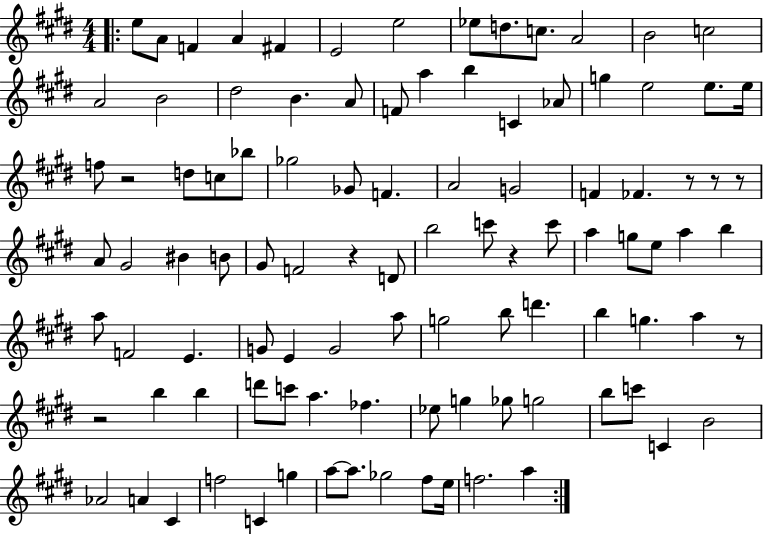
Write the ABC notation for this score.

X:1
T:
M:4/4
L:1/8
K:E
|: e A =F2 A2 ^F2 | E4 e4 | _e =d3/2 =c3/2 A4 | B4 =c4 |
A4 B4 | d4 B3 A | =F a2 b2 =C2 _A | =g2 e4 e3/2 e/2 |
=f z4 =d =c _b | _g4 _G =F3 | A4 =G4 | =F2 _F3 z z z |
A G4 ^B2 =B | G =F4 z2 =D | b4 =c' z2 =c' | a2 =g e a2 b2 |
a =F4 E3 | =G E2 =G4 a | =g4 b =d'3 | b2 =g3 a2 z |
z4 b2 b2 | =d' =c' a3 _f3 | _e =g2 _g =g4 | b =c' =C2 B4 |
_A4 =A2 C2 | =f4 =C2 =g2 | a- a3/2 _g4 f e/2 | =f6 a2 :|